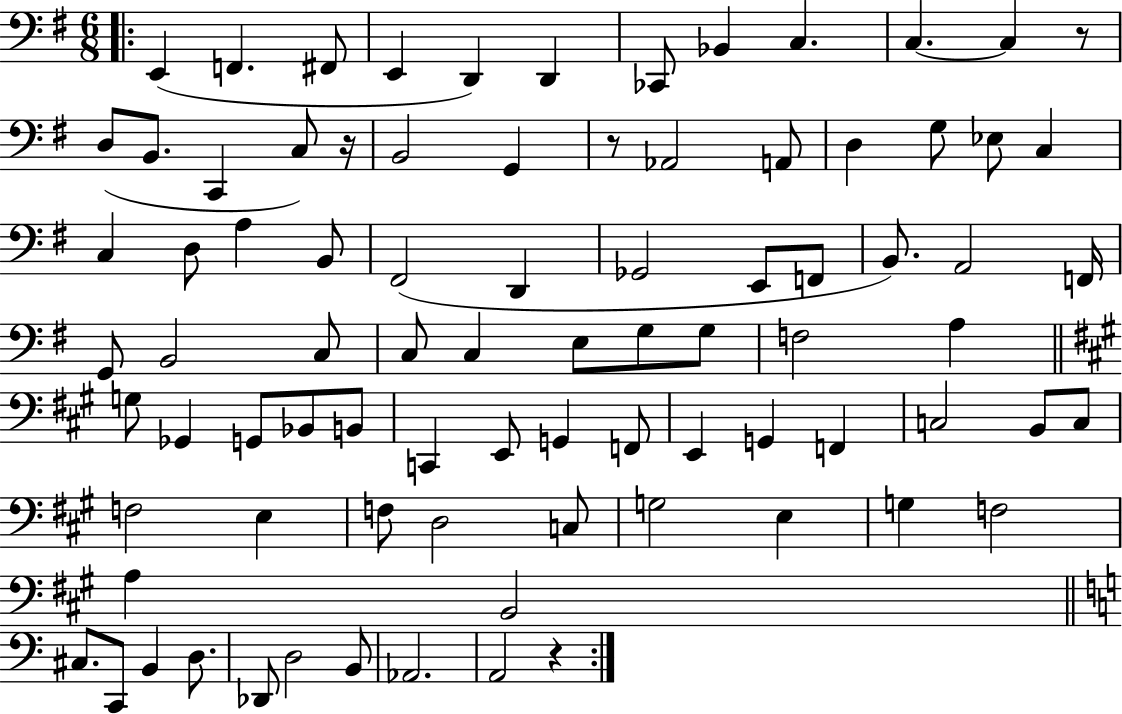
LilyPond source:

{
  \clef bass
  \numericTimeSignature
  \time 6/8
  \key g \major
  \repeat volta 2 { \bar ".|:" e,4( f,4. fis,8 | e,4 d,4) d,4 | ces,8 bes,4 c4. | c4.~ c4 r8 | \break d8( b,8. c,4 c8) r16 | b,2 g,4 | r8 aes,2 a,8 | d4 g8 ees8 c4 | \break c4 d8 a4 b,8 | fis,2( d,4 | ges,2 e,8 f,8 | b,8.) a,2 f,16 | \break g,8 b,2 c8 | c8 c4 e8 g8 g8 | f2 a4 | \bar "||" \break \key a \major g8 ges,4 g,8 bes,8 b,8 | c,4 e,8 g,4 f,8 | e,4 g,4 f,4 | c2 b,8 c8 | \break f2 e4 | f8 d2 c8 | g2 e4 | g4 f2 | \break a4 b,2 | \bar "||" \break \key c \major cis8. c,8 b,4 d8. | des,8 d2 b,8 | aes,2. | a,2 r4 | \break }
}